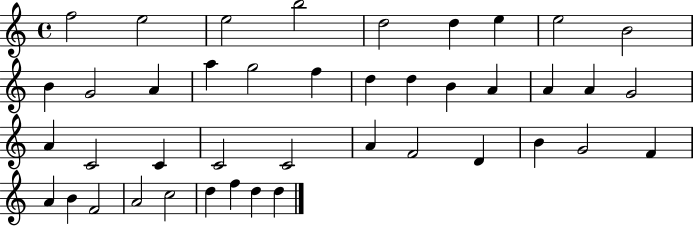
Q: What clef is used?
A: treble